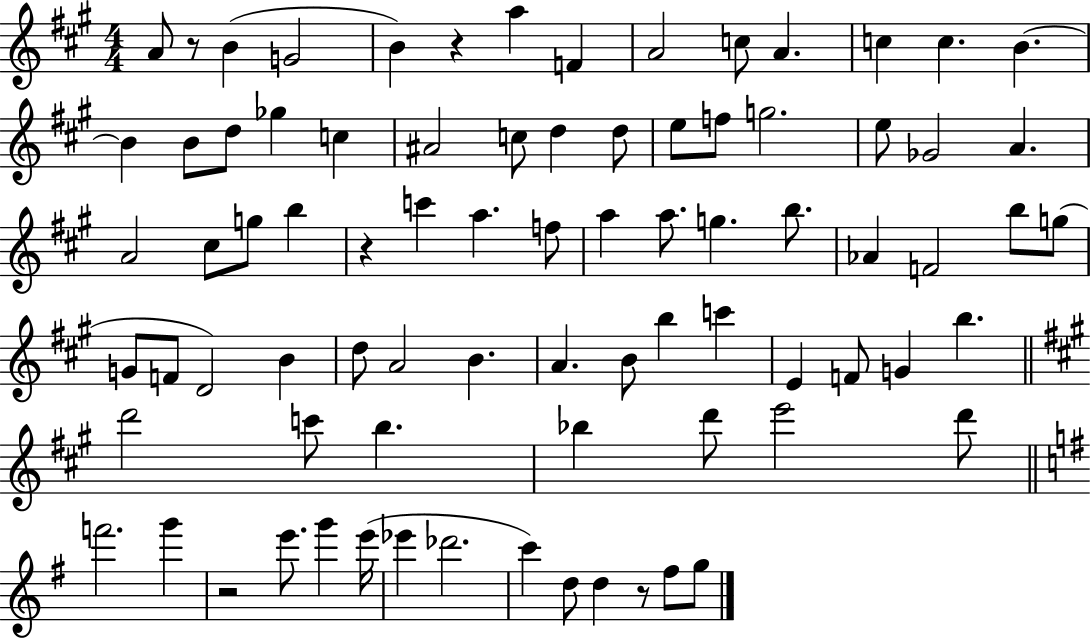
A4/e R/e B4/q G4/h B4/q R/q A5/q F4/q A4/h C5/e A4/q. C5/q C5/q. B4/q. B4/q B4/e D5/e Gb5/q C5/q A#4/h C5/e D5/q D5/e E5/e F5/e G5/h. E5/e Gb4/h A4/q. A4/h C#5/e G5/e B5/q R/q C6/q A5/q. F5/e A5/q A5/e. G5/q. B5/e. Ab4/q F4/h B5/e G5/e G4/e F4/e D4/h B4/q D5/e A4/h B4/q. A4/q. B4/e B5/q C6/q E4/q F4/e G4/q B5/q. D6/h C6/e B5/q. Bb5/q D6/e E6/h D6/e F6/h. G6/q R/h E6/e. G6/q E6/s Eb6/q Db6/h. C6/q D5/e D5/q R/e F#5/e G5/e